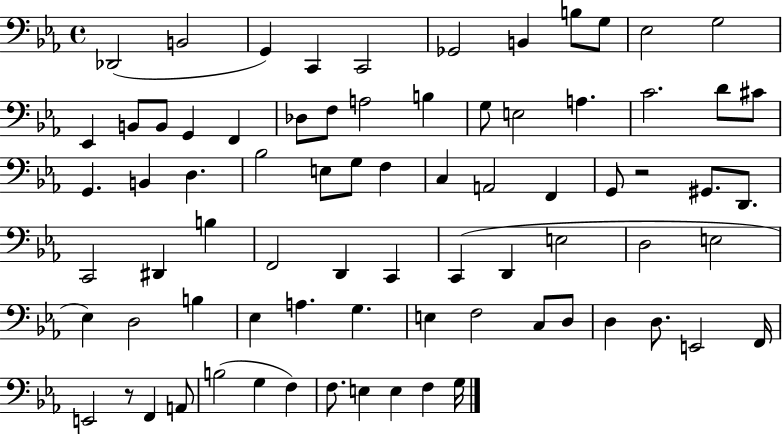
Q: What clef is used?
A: bass